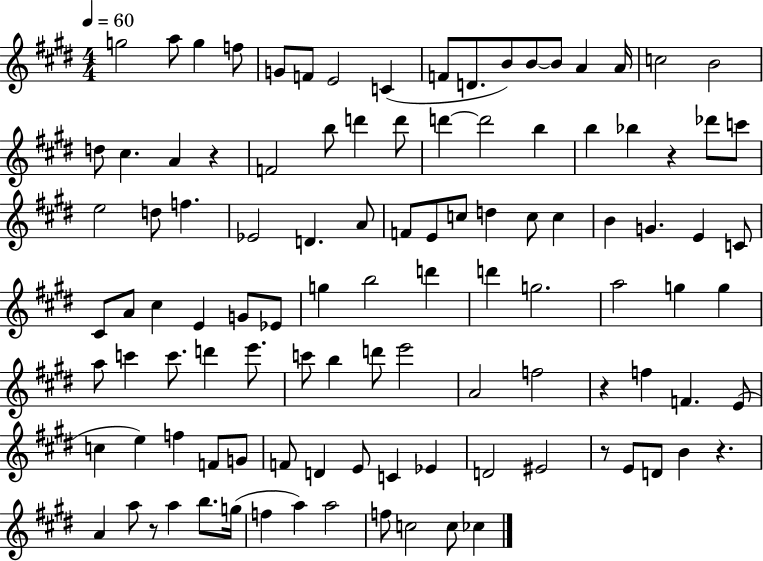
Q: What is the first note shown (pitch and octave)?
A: G5